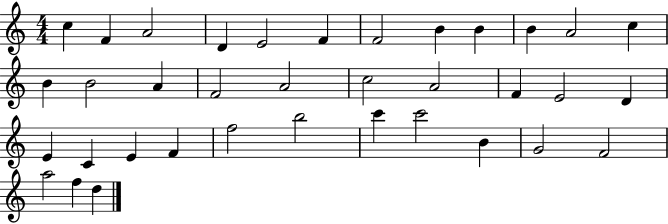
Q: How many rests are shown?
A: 0